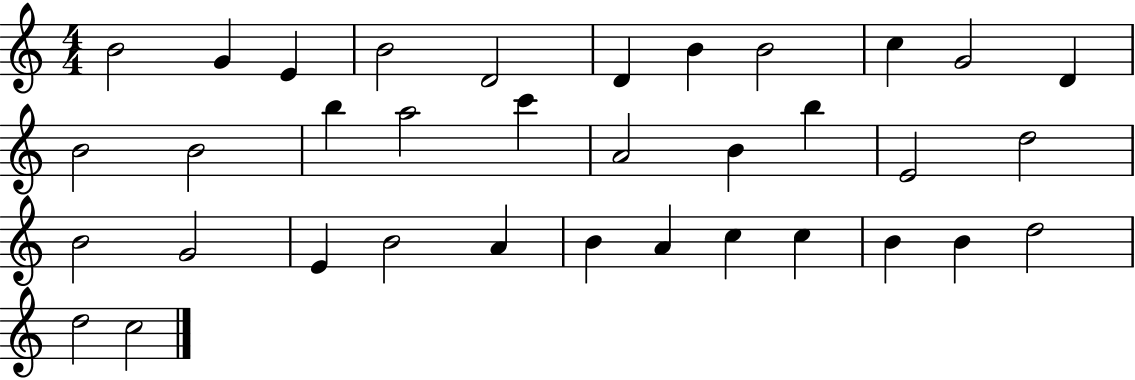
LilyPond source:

{
  \clef treble
  \numericTimeSignature
  \time 4/4
  \key c \major
  b'2 g'4 e'4 | b'2 d'2 | d'4 b'4 b'2 | c''4 g'2 d'4 | \break b'2 b'2 | b''4 a''2 c'''4 | a'2 b'4 b''4 | e'2 d''2 | \break b'2 g'2 | e'4 b'2 a'4 | b'4 a'4 c''4 c''4 | b'4 b'4 d''2 | \break d''2 c''2 | \bar "|."
}